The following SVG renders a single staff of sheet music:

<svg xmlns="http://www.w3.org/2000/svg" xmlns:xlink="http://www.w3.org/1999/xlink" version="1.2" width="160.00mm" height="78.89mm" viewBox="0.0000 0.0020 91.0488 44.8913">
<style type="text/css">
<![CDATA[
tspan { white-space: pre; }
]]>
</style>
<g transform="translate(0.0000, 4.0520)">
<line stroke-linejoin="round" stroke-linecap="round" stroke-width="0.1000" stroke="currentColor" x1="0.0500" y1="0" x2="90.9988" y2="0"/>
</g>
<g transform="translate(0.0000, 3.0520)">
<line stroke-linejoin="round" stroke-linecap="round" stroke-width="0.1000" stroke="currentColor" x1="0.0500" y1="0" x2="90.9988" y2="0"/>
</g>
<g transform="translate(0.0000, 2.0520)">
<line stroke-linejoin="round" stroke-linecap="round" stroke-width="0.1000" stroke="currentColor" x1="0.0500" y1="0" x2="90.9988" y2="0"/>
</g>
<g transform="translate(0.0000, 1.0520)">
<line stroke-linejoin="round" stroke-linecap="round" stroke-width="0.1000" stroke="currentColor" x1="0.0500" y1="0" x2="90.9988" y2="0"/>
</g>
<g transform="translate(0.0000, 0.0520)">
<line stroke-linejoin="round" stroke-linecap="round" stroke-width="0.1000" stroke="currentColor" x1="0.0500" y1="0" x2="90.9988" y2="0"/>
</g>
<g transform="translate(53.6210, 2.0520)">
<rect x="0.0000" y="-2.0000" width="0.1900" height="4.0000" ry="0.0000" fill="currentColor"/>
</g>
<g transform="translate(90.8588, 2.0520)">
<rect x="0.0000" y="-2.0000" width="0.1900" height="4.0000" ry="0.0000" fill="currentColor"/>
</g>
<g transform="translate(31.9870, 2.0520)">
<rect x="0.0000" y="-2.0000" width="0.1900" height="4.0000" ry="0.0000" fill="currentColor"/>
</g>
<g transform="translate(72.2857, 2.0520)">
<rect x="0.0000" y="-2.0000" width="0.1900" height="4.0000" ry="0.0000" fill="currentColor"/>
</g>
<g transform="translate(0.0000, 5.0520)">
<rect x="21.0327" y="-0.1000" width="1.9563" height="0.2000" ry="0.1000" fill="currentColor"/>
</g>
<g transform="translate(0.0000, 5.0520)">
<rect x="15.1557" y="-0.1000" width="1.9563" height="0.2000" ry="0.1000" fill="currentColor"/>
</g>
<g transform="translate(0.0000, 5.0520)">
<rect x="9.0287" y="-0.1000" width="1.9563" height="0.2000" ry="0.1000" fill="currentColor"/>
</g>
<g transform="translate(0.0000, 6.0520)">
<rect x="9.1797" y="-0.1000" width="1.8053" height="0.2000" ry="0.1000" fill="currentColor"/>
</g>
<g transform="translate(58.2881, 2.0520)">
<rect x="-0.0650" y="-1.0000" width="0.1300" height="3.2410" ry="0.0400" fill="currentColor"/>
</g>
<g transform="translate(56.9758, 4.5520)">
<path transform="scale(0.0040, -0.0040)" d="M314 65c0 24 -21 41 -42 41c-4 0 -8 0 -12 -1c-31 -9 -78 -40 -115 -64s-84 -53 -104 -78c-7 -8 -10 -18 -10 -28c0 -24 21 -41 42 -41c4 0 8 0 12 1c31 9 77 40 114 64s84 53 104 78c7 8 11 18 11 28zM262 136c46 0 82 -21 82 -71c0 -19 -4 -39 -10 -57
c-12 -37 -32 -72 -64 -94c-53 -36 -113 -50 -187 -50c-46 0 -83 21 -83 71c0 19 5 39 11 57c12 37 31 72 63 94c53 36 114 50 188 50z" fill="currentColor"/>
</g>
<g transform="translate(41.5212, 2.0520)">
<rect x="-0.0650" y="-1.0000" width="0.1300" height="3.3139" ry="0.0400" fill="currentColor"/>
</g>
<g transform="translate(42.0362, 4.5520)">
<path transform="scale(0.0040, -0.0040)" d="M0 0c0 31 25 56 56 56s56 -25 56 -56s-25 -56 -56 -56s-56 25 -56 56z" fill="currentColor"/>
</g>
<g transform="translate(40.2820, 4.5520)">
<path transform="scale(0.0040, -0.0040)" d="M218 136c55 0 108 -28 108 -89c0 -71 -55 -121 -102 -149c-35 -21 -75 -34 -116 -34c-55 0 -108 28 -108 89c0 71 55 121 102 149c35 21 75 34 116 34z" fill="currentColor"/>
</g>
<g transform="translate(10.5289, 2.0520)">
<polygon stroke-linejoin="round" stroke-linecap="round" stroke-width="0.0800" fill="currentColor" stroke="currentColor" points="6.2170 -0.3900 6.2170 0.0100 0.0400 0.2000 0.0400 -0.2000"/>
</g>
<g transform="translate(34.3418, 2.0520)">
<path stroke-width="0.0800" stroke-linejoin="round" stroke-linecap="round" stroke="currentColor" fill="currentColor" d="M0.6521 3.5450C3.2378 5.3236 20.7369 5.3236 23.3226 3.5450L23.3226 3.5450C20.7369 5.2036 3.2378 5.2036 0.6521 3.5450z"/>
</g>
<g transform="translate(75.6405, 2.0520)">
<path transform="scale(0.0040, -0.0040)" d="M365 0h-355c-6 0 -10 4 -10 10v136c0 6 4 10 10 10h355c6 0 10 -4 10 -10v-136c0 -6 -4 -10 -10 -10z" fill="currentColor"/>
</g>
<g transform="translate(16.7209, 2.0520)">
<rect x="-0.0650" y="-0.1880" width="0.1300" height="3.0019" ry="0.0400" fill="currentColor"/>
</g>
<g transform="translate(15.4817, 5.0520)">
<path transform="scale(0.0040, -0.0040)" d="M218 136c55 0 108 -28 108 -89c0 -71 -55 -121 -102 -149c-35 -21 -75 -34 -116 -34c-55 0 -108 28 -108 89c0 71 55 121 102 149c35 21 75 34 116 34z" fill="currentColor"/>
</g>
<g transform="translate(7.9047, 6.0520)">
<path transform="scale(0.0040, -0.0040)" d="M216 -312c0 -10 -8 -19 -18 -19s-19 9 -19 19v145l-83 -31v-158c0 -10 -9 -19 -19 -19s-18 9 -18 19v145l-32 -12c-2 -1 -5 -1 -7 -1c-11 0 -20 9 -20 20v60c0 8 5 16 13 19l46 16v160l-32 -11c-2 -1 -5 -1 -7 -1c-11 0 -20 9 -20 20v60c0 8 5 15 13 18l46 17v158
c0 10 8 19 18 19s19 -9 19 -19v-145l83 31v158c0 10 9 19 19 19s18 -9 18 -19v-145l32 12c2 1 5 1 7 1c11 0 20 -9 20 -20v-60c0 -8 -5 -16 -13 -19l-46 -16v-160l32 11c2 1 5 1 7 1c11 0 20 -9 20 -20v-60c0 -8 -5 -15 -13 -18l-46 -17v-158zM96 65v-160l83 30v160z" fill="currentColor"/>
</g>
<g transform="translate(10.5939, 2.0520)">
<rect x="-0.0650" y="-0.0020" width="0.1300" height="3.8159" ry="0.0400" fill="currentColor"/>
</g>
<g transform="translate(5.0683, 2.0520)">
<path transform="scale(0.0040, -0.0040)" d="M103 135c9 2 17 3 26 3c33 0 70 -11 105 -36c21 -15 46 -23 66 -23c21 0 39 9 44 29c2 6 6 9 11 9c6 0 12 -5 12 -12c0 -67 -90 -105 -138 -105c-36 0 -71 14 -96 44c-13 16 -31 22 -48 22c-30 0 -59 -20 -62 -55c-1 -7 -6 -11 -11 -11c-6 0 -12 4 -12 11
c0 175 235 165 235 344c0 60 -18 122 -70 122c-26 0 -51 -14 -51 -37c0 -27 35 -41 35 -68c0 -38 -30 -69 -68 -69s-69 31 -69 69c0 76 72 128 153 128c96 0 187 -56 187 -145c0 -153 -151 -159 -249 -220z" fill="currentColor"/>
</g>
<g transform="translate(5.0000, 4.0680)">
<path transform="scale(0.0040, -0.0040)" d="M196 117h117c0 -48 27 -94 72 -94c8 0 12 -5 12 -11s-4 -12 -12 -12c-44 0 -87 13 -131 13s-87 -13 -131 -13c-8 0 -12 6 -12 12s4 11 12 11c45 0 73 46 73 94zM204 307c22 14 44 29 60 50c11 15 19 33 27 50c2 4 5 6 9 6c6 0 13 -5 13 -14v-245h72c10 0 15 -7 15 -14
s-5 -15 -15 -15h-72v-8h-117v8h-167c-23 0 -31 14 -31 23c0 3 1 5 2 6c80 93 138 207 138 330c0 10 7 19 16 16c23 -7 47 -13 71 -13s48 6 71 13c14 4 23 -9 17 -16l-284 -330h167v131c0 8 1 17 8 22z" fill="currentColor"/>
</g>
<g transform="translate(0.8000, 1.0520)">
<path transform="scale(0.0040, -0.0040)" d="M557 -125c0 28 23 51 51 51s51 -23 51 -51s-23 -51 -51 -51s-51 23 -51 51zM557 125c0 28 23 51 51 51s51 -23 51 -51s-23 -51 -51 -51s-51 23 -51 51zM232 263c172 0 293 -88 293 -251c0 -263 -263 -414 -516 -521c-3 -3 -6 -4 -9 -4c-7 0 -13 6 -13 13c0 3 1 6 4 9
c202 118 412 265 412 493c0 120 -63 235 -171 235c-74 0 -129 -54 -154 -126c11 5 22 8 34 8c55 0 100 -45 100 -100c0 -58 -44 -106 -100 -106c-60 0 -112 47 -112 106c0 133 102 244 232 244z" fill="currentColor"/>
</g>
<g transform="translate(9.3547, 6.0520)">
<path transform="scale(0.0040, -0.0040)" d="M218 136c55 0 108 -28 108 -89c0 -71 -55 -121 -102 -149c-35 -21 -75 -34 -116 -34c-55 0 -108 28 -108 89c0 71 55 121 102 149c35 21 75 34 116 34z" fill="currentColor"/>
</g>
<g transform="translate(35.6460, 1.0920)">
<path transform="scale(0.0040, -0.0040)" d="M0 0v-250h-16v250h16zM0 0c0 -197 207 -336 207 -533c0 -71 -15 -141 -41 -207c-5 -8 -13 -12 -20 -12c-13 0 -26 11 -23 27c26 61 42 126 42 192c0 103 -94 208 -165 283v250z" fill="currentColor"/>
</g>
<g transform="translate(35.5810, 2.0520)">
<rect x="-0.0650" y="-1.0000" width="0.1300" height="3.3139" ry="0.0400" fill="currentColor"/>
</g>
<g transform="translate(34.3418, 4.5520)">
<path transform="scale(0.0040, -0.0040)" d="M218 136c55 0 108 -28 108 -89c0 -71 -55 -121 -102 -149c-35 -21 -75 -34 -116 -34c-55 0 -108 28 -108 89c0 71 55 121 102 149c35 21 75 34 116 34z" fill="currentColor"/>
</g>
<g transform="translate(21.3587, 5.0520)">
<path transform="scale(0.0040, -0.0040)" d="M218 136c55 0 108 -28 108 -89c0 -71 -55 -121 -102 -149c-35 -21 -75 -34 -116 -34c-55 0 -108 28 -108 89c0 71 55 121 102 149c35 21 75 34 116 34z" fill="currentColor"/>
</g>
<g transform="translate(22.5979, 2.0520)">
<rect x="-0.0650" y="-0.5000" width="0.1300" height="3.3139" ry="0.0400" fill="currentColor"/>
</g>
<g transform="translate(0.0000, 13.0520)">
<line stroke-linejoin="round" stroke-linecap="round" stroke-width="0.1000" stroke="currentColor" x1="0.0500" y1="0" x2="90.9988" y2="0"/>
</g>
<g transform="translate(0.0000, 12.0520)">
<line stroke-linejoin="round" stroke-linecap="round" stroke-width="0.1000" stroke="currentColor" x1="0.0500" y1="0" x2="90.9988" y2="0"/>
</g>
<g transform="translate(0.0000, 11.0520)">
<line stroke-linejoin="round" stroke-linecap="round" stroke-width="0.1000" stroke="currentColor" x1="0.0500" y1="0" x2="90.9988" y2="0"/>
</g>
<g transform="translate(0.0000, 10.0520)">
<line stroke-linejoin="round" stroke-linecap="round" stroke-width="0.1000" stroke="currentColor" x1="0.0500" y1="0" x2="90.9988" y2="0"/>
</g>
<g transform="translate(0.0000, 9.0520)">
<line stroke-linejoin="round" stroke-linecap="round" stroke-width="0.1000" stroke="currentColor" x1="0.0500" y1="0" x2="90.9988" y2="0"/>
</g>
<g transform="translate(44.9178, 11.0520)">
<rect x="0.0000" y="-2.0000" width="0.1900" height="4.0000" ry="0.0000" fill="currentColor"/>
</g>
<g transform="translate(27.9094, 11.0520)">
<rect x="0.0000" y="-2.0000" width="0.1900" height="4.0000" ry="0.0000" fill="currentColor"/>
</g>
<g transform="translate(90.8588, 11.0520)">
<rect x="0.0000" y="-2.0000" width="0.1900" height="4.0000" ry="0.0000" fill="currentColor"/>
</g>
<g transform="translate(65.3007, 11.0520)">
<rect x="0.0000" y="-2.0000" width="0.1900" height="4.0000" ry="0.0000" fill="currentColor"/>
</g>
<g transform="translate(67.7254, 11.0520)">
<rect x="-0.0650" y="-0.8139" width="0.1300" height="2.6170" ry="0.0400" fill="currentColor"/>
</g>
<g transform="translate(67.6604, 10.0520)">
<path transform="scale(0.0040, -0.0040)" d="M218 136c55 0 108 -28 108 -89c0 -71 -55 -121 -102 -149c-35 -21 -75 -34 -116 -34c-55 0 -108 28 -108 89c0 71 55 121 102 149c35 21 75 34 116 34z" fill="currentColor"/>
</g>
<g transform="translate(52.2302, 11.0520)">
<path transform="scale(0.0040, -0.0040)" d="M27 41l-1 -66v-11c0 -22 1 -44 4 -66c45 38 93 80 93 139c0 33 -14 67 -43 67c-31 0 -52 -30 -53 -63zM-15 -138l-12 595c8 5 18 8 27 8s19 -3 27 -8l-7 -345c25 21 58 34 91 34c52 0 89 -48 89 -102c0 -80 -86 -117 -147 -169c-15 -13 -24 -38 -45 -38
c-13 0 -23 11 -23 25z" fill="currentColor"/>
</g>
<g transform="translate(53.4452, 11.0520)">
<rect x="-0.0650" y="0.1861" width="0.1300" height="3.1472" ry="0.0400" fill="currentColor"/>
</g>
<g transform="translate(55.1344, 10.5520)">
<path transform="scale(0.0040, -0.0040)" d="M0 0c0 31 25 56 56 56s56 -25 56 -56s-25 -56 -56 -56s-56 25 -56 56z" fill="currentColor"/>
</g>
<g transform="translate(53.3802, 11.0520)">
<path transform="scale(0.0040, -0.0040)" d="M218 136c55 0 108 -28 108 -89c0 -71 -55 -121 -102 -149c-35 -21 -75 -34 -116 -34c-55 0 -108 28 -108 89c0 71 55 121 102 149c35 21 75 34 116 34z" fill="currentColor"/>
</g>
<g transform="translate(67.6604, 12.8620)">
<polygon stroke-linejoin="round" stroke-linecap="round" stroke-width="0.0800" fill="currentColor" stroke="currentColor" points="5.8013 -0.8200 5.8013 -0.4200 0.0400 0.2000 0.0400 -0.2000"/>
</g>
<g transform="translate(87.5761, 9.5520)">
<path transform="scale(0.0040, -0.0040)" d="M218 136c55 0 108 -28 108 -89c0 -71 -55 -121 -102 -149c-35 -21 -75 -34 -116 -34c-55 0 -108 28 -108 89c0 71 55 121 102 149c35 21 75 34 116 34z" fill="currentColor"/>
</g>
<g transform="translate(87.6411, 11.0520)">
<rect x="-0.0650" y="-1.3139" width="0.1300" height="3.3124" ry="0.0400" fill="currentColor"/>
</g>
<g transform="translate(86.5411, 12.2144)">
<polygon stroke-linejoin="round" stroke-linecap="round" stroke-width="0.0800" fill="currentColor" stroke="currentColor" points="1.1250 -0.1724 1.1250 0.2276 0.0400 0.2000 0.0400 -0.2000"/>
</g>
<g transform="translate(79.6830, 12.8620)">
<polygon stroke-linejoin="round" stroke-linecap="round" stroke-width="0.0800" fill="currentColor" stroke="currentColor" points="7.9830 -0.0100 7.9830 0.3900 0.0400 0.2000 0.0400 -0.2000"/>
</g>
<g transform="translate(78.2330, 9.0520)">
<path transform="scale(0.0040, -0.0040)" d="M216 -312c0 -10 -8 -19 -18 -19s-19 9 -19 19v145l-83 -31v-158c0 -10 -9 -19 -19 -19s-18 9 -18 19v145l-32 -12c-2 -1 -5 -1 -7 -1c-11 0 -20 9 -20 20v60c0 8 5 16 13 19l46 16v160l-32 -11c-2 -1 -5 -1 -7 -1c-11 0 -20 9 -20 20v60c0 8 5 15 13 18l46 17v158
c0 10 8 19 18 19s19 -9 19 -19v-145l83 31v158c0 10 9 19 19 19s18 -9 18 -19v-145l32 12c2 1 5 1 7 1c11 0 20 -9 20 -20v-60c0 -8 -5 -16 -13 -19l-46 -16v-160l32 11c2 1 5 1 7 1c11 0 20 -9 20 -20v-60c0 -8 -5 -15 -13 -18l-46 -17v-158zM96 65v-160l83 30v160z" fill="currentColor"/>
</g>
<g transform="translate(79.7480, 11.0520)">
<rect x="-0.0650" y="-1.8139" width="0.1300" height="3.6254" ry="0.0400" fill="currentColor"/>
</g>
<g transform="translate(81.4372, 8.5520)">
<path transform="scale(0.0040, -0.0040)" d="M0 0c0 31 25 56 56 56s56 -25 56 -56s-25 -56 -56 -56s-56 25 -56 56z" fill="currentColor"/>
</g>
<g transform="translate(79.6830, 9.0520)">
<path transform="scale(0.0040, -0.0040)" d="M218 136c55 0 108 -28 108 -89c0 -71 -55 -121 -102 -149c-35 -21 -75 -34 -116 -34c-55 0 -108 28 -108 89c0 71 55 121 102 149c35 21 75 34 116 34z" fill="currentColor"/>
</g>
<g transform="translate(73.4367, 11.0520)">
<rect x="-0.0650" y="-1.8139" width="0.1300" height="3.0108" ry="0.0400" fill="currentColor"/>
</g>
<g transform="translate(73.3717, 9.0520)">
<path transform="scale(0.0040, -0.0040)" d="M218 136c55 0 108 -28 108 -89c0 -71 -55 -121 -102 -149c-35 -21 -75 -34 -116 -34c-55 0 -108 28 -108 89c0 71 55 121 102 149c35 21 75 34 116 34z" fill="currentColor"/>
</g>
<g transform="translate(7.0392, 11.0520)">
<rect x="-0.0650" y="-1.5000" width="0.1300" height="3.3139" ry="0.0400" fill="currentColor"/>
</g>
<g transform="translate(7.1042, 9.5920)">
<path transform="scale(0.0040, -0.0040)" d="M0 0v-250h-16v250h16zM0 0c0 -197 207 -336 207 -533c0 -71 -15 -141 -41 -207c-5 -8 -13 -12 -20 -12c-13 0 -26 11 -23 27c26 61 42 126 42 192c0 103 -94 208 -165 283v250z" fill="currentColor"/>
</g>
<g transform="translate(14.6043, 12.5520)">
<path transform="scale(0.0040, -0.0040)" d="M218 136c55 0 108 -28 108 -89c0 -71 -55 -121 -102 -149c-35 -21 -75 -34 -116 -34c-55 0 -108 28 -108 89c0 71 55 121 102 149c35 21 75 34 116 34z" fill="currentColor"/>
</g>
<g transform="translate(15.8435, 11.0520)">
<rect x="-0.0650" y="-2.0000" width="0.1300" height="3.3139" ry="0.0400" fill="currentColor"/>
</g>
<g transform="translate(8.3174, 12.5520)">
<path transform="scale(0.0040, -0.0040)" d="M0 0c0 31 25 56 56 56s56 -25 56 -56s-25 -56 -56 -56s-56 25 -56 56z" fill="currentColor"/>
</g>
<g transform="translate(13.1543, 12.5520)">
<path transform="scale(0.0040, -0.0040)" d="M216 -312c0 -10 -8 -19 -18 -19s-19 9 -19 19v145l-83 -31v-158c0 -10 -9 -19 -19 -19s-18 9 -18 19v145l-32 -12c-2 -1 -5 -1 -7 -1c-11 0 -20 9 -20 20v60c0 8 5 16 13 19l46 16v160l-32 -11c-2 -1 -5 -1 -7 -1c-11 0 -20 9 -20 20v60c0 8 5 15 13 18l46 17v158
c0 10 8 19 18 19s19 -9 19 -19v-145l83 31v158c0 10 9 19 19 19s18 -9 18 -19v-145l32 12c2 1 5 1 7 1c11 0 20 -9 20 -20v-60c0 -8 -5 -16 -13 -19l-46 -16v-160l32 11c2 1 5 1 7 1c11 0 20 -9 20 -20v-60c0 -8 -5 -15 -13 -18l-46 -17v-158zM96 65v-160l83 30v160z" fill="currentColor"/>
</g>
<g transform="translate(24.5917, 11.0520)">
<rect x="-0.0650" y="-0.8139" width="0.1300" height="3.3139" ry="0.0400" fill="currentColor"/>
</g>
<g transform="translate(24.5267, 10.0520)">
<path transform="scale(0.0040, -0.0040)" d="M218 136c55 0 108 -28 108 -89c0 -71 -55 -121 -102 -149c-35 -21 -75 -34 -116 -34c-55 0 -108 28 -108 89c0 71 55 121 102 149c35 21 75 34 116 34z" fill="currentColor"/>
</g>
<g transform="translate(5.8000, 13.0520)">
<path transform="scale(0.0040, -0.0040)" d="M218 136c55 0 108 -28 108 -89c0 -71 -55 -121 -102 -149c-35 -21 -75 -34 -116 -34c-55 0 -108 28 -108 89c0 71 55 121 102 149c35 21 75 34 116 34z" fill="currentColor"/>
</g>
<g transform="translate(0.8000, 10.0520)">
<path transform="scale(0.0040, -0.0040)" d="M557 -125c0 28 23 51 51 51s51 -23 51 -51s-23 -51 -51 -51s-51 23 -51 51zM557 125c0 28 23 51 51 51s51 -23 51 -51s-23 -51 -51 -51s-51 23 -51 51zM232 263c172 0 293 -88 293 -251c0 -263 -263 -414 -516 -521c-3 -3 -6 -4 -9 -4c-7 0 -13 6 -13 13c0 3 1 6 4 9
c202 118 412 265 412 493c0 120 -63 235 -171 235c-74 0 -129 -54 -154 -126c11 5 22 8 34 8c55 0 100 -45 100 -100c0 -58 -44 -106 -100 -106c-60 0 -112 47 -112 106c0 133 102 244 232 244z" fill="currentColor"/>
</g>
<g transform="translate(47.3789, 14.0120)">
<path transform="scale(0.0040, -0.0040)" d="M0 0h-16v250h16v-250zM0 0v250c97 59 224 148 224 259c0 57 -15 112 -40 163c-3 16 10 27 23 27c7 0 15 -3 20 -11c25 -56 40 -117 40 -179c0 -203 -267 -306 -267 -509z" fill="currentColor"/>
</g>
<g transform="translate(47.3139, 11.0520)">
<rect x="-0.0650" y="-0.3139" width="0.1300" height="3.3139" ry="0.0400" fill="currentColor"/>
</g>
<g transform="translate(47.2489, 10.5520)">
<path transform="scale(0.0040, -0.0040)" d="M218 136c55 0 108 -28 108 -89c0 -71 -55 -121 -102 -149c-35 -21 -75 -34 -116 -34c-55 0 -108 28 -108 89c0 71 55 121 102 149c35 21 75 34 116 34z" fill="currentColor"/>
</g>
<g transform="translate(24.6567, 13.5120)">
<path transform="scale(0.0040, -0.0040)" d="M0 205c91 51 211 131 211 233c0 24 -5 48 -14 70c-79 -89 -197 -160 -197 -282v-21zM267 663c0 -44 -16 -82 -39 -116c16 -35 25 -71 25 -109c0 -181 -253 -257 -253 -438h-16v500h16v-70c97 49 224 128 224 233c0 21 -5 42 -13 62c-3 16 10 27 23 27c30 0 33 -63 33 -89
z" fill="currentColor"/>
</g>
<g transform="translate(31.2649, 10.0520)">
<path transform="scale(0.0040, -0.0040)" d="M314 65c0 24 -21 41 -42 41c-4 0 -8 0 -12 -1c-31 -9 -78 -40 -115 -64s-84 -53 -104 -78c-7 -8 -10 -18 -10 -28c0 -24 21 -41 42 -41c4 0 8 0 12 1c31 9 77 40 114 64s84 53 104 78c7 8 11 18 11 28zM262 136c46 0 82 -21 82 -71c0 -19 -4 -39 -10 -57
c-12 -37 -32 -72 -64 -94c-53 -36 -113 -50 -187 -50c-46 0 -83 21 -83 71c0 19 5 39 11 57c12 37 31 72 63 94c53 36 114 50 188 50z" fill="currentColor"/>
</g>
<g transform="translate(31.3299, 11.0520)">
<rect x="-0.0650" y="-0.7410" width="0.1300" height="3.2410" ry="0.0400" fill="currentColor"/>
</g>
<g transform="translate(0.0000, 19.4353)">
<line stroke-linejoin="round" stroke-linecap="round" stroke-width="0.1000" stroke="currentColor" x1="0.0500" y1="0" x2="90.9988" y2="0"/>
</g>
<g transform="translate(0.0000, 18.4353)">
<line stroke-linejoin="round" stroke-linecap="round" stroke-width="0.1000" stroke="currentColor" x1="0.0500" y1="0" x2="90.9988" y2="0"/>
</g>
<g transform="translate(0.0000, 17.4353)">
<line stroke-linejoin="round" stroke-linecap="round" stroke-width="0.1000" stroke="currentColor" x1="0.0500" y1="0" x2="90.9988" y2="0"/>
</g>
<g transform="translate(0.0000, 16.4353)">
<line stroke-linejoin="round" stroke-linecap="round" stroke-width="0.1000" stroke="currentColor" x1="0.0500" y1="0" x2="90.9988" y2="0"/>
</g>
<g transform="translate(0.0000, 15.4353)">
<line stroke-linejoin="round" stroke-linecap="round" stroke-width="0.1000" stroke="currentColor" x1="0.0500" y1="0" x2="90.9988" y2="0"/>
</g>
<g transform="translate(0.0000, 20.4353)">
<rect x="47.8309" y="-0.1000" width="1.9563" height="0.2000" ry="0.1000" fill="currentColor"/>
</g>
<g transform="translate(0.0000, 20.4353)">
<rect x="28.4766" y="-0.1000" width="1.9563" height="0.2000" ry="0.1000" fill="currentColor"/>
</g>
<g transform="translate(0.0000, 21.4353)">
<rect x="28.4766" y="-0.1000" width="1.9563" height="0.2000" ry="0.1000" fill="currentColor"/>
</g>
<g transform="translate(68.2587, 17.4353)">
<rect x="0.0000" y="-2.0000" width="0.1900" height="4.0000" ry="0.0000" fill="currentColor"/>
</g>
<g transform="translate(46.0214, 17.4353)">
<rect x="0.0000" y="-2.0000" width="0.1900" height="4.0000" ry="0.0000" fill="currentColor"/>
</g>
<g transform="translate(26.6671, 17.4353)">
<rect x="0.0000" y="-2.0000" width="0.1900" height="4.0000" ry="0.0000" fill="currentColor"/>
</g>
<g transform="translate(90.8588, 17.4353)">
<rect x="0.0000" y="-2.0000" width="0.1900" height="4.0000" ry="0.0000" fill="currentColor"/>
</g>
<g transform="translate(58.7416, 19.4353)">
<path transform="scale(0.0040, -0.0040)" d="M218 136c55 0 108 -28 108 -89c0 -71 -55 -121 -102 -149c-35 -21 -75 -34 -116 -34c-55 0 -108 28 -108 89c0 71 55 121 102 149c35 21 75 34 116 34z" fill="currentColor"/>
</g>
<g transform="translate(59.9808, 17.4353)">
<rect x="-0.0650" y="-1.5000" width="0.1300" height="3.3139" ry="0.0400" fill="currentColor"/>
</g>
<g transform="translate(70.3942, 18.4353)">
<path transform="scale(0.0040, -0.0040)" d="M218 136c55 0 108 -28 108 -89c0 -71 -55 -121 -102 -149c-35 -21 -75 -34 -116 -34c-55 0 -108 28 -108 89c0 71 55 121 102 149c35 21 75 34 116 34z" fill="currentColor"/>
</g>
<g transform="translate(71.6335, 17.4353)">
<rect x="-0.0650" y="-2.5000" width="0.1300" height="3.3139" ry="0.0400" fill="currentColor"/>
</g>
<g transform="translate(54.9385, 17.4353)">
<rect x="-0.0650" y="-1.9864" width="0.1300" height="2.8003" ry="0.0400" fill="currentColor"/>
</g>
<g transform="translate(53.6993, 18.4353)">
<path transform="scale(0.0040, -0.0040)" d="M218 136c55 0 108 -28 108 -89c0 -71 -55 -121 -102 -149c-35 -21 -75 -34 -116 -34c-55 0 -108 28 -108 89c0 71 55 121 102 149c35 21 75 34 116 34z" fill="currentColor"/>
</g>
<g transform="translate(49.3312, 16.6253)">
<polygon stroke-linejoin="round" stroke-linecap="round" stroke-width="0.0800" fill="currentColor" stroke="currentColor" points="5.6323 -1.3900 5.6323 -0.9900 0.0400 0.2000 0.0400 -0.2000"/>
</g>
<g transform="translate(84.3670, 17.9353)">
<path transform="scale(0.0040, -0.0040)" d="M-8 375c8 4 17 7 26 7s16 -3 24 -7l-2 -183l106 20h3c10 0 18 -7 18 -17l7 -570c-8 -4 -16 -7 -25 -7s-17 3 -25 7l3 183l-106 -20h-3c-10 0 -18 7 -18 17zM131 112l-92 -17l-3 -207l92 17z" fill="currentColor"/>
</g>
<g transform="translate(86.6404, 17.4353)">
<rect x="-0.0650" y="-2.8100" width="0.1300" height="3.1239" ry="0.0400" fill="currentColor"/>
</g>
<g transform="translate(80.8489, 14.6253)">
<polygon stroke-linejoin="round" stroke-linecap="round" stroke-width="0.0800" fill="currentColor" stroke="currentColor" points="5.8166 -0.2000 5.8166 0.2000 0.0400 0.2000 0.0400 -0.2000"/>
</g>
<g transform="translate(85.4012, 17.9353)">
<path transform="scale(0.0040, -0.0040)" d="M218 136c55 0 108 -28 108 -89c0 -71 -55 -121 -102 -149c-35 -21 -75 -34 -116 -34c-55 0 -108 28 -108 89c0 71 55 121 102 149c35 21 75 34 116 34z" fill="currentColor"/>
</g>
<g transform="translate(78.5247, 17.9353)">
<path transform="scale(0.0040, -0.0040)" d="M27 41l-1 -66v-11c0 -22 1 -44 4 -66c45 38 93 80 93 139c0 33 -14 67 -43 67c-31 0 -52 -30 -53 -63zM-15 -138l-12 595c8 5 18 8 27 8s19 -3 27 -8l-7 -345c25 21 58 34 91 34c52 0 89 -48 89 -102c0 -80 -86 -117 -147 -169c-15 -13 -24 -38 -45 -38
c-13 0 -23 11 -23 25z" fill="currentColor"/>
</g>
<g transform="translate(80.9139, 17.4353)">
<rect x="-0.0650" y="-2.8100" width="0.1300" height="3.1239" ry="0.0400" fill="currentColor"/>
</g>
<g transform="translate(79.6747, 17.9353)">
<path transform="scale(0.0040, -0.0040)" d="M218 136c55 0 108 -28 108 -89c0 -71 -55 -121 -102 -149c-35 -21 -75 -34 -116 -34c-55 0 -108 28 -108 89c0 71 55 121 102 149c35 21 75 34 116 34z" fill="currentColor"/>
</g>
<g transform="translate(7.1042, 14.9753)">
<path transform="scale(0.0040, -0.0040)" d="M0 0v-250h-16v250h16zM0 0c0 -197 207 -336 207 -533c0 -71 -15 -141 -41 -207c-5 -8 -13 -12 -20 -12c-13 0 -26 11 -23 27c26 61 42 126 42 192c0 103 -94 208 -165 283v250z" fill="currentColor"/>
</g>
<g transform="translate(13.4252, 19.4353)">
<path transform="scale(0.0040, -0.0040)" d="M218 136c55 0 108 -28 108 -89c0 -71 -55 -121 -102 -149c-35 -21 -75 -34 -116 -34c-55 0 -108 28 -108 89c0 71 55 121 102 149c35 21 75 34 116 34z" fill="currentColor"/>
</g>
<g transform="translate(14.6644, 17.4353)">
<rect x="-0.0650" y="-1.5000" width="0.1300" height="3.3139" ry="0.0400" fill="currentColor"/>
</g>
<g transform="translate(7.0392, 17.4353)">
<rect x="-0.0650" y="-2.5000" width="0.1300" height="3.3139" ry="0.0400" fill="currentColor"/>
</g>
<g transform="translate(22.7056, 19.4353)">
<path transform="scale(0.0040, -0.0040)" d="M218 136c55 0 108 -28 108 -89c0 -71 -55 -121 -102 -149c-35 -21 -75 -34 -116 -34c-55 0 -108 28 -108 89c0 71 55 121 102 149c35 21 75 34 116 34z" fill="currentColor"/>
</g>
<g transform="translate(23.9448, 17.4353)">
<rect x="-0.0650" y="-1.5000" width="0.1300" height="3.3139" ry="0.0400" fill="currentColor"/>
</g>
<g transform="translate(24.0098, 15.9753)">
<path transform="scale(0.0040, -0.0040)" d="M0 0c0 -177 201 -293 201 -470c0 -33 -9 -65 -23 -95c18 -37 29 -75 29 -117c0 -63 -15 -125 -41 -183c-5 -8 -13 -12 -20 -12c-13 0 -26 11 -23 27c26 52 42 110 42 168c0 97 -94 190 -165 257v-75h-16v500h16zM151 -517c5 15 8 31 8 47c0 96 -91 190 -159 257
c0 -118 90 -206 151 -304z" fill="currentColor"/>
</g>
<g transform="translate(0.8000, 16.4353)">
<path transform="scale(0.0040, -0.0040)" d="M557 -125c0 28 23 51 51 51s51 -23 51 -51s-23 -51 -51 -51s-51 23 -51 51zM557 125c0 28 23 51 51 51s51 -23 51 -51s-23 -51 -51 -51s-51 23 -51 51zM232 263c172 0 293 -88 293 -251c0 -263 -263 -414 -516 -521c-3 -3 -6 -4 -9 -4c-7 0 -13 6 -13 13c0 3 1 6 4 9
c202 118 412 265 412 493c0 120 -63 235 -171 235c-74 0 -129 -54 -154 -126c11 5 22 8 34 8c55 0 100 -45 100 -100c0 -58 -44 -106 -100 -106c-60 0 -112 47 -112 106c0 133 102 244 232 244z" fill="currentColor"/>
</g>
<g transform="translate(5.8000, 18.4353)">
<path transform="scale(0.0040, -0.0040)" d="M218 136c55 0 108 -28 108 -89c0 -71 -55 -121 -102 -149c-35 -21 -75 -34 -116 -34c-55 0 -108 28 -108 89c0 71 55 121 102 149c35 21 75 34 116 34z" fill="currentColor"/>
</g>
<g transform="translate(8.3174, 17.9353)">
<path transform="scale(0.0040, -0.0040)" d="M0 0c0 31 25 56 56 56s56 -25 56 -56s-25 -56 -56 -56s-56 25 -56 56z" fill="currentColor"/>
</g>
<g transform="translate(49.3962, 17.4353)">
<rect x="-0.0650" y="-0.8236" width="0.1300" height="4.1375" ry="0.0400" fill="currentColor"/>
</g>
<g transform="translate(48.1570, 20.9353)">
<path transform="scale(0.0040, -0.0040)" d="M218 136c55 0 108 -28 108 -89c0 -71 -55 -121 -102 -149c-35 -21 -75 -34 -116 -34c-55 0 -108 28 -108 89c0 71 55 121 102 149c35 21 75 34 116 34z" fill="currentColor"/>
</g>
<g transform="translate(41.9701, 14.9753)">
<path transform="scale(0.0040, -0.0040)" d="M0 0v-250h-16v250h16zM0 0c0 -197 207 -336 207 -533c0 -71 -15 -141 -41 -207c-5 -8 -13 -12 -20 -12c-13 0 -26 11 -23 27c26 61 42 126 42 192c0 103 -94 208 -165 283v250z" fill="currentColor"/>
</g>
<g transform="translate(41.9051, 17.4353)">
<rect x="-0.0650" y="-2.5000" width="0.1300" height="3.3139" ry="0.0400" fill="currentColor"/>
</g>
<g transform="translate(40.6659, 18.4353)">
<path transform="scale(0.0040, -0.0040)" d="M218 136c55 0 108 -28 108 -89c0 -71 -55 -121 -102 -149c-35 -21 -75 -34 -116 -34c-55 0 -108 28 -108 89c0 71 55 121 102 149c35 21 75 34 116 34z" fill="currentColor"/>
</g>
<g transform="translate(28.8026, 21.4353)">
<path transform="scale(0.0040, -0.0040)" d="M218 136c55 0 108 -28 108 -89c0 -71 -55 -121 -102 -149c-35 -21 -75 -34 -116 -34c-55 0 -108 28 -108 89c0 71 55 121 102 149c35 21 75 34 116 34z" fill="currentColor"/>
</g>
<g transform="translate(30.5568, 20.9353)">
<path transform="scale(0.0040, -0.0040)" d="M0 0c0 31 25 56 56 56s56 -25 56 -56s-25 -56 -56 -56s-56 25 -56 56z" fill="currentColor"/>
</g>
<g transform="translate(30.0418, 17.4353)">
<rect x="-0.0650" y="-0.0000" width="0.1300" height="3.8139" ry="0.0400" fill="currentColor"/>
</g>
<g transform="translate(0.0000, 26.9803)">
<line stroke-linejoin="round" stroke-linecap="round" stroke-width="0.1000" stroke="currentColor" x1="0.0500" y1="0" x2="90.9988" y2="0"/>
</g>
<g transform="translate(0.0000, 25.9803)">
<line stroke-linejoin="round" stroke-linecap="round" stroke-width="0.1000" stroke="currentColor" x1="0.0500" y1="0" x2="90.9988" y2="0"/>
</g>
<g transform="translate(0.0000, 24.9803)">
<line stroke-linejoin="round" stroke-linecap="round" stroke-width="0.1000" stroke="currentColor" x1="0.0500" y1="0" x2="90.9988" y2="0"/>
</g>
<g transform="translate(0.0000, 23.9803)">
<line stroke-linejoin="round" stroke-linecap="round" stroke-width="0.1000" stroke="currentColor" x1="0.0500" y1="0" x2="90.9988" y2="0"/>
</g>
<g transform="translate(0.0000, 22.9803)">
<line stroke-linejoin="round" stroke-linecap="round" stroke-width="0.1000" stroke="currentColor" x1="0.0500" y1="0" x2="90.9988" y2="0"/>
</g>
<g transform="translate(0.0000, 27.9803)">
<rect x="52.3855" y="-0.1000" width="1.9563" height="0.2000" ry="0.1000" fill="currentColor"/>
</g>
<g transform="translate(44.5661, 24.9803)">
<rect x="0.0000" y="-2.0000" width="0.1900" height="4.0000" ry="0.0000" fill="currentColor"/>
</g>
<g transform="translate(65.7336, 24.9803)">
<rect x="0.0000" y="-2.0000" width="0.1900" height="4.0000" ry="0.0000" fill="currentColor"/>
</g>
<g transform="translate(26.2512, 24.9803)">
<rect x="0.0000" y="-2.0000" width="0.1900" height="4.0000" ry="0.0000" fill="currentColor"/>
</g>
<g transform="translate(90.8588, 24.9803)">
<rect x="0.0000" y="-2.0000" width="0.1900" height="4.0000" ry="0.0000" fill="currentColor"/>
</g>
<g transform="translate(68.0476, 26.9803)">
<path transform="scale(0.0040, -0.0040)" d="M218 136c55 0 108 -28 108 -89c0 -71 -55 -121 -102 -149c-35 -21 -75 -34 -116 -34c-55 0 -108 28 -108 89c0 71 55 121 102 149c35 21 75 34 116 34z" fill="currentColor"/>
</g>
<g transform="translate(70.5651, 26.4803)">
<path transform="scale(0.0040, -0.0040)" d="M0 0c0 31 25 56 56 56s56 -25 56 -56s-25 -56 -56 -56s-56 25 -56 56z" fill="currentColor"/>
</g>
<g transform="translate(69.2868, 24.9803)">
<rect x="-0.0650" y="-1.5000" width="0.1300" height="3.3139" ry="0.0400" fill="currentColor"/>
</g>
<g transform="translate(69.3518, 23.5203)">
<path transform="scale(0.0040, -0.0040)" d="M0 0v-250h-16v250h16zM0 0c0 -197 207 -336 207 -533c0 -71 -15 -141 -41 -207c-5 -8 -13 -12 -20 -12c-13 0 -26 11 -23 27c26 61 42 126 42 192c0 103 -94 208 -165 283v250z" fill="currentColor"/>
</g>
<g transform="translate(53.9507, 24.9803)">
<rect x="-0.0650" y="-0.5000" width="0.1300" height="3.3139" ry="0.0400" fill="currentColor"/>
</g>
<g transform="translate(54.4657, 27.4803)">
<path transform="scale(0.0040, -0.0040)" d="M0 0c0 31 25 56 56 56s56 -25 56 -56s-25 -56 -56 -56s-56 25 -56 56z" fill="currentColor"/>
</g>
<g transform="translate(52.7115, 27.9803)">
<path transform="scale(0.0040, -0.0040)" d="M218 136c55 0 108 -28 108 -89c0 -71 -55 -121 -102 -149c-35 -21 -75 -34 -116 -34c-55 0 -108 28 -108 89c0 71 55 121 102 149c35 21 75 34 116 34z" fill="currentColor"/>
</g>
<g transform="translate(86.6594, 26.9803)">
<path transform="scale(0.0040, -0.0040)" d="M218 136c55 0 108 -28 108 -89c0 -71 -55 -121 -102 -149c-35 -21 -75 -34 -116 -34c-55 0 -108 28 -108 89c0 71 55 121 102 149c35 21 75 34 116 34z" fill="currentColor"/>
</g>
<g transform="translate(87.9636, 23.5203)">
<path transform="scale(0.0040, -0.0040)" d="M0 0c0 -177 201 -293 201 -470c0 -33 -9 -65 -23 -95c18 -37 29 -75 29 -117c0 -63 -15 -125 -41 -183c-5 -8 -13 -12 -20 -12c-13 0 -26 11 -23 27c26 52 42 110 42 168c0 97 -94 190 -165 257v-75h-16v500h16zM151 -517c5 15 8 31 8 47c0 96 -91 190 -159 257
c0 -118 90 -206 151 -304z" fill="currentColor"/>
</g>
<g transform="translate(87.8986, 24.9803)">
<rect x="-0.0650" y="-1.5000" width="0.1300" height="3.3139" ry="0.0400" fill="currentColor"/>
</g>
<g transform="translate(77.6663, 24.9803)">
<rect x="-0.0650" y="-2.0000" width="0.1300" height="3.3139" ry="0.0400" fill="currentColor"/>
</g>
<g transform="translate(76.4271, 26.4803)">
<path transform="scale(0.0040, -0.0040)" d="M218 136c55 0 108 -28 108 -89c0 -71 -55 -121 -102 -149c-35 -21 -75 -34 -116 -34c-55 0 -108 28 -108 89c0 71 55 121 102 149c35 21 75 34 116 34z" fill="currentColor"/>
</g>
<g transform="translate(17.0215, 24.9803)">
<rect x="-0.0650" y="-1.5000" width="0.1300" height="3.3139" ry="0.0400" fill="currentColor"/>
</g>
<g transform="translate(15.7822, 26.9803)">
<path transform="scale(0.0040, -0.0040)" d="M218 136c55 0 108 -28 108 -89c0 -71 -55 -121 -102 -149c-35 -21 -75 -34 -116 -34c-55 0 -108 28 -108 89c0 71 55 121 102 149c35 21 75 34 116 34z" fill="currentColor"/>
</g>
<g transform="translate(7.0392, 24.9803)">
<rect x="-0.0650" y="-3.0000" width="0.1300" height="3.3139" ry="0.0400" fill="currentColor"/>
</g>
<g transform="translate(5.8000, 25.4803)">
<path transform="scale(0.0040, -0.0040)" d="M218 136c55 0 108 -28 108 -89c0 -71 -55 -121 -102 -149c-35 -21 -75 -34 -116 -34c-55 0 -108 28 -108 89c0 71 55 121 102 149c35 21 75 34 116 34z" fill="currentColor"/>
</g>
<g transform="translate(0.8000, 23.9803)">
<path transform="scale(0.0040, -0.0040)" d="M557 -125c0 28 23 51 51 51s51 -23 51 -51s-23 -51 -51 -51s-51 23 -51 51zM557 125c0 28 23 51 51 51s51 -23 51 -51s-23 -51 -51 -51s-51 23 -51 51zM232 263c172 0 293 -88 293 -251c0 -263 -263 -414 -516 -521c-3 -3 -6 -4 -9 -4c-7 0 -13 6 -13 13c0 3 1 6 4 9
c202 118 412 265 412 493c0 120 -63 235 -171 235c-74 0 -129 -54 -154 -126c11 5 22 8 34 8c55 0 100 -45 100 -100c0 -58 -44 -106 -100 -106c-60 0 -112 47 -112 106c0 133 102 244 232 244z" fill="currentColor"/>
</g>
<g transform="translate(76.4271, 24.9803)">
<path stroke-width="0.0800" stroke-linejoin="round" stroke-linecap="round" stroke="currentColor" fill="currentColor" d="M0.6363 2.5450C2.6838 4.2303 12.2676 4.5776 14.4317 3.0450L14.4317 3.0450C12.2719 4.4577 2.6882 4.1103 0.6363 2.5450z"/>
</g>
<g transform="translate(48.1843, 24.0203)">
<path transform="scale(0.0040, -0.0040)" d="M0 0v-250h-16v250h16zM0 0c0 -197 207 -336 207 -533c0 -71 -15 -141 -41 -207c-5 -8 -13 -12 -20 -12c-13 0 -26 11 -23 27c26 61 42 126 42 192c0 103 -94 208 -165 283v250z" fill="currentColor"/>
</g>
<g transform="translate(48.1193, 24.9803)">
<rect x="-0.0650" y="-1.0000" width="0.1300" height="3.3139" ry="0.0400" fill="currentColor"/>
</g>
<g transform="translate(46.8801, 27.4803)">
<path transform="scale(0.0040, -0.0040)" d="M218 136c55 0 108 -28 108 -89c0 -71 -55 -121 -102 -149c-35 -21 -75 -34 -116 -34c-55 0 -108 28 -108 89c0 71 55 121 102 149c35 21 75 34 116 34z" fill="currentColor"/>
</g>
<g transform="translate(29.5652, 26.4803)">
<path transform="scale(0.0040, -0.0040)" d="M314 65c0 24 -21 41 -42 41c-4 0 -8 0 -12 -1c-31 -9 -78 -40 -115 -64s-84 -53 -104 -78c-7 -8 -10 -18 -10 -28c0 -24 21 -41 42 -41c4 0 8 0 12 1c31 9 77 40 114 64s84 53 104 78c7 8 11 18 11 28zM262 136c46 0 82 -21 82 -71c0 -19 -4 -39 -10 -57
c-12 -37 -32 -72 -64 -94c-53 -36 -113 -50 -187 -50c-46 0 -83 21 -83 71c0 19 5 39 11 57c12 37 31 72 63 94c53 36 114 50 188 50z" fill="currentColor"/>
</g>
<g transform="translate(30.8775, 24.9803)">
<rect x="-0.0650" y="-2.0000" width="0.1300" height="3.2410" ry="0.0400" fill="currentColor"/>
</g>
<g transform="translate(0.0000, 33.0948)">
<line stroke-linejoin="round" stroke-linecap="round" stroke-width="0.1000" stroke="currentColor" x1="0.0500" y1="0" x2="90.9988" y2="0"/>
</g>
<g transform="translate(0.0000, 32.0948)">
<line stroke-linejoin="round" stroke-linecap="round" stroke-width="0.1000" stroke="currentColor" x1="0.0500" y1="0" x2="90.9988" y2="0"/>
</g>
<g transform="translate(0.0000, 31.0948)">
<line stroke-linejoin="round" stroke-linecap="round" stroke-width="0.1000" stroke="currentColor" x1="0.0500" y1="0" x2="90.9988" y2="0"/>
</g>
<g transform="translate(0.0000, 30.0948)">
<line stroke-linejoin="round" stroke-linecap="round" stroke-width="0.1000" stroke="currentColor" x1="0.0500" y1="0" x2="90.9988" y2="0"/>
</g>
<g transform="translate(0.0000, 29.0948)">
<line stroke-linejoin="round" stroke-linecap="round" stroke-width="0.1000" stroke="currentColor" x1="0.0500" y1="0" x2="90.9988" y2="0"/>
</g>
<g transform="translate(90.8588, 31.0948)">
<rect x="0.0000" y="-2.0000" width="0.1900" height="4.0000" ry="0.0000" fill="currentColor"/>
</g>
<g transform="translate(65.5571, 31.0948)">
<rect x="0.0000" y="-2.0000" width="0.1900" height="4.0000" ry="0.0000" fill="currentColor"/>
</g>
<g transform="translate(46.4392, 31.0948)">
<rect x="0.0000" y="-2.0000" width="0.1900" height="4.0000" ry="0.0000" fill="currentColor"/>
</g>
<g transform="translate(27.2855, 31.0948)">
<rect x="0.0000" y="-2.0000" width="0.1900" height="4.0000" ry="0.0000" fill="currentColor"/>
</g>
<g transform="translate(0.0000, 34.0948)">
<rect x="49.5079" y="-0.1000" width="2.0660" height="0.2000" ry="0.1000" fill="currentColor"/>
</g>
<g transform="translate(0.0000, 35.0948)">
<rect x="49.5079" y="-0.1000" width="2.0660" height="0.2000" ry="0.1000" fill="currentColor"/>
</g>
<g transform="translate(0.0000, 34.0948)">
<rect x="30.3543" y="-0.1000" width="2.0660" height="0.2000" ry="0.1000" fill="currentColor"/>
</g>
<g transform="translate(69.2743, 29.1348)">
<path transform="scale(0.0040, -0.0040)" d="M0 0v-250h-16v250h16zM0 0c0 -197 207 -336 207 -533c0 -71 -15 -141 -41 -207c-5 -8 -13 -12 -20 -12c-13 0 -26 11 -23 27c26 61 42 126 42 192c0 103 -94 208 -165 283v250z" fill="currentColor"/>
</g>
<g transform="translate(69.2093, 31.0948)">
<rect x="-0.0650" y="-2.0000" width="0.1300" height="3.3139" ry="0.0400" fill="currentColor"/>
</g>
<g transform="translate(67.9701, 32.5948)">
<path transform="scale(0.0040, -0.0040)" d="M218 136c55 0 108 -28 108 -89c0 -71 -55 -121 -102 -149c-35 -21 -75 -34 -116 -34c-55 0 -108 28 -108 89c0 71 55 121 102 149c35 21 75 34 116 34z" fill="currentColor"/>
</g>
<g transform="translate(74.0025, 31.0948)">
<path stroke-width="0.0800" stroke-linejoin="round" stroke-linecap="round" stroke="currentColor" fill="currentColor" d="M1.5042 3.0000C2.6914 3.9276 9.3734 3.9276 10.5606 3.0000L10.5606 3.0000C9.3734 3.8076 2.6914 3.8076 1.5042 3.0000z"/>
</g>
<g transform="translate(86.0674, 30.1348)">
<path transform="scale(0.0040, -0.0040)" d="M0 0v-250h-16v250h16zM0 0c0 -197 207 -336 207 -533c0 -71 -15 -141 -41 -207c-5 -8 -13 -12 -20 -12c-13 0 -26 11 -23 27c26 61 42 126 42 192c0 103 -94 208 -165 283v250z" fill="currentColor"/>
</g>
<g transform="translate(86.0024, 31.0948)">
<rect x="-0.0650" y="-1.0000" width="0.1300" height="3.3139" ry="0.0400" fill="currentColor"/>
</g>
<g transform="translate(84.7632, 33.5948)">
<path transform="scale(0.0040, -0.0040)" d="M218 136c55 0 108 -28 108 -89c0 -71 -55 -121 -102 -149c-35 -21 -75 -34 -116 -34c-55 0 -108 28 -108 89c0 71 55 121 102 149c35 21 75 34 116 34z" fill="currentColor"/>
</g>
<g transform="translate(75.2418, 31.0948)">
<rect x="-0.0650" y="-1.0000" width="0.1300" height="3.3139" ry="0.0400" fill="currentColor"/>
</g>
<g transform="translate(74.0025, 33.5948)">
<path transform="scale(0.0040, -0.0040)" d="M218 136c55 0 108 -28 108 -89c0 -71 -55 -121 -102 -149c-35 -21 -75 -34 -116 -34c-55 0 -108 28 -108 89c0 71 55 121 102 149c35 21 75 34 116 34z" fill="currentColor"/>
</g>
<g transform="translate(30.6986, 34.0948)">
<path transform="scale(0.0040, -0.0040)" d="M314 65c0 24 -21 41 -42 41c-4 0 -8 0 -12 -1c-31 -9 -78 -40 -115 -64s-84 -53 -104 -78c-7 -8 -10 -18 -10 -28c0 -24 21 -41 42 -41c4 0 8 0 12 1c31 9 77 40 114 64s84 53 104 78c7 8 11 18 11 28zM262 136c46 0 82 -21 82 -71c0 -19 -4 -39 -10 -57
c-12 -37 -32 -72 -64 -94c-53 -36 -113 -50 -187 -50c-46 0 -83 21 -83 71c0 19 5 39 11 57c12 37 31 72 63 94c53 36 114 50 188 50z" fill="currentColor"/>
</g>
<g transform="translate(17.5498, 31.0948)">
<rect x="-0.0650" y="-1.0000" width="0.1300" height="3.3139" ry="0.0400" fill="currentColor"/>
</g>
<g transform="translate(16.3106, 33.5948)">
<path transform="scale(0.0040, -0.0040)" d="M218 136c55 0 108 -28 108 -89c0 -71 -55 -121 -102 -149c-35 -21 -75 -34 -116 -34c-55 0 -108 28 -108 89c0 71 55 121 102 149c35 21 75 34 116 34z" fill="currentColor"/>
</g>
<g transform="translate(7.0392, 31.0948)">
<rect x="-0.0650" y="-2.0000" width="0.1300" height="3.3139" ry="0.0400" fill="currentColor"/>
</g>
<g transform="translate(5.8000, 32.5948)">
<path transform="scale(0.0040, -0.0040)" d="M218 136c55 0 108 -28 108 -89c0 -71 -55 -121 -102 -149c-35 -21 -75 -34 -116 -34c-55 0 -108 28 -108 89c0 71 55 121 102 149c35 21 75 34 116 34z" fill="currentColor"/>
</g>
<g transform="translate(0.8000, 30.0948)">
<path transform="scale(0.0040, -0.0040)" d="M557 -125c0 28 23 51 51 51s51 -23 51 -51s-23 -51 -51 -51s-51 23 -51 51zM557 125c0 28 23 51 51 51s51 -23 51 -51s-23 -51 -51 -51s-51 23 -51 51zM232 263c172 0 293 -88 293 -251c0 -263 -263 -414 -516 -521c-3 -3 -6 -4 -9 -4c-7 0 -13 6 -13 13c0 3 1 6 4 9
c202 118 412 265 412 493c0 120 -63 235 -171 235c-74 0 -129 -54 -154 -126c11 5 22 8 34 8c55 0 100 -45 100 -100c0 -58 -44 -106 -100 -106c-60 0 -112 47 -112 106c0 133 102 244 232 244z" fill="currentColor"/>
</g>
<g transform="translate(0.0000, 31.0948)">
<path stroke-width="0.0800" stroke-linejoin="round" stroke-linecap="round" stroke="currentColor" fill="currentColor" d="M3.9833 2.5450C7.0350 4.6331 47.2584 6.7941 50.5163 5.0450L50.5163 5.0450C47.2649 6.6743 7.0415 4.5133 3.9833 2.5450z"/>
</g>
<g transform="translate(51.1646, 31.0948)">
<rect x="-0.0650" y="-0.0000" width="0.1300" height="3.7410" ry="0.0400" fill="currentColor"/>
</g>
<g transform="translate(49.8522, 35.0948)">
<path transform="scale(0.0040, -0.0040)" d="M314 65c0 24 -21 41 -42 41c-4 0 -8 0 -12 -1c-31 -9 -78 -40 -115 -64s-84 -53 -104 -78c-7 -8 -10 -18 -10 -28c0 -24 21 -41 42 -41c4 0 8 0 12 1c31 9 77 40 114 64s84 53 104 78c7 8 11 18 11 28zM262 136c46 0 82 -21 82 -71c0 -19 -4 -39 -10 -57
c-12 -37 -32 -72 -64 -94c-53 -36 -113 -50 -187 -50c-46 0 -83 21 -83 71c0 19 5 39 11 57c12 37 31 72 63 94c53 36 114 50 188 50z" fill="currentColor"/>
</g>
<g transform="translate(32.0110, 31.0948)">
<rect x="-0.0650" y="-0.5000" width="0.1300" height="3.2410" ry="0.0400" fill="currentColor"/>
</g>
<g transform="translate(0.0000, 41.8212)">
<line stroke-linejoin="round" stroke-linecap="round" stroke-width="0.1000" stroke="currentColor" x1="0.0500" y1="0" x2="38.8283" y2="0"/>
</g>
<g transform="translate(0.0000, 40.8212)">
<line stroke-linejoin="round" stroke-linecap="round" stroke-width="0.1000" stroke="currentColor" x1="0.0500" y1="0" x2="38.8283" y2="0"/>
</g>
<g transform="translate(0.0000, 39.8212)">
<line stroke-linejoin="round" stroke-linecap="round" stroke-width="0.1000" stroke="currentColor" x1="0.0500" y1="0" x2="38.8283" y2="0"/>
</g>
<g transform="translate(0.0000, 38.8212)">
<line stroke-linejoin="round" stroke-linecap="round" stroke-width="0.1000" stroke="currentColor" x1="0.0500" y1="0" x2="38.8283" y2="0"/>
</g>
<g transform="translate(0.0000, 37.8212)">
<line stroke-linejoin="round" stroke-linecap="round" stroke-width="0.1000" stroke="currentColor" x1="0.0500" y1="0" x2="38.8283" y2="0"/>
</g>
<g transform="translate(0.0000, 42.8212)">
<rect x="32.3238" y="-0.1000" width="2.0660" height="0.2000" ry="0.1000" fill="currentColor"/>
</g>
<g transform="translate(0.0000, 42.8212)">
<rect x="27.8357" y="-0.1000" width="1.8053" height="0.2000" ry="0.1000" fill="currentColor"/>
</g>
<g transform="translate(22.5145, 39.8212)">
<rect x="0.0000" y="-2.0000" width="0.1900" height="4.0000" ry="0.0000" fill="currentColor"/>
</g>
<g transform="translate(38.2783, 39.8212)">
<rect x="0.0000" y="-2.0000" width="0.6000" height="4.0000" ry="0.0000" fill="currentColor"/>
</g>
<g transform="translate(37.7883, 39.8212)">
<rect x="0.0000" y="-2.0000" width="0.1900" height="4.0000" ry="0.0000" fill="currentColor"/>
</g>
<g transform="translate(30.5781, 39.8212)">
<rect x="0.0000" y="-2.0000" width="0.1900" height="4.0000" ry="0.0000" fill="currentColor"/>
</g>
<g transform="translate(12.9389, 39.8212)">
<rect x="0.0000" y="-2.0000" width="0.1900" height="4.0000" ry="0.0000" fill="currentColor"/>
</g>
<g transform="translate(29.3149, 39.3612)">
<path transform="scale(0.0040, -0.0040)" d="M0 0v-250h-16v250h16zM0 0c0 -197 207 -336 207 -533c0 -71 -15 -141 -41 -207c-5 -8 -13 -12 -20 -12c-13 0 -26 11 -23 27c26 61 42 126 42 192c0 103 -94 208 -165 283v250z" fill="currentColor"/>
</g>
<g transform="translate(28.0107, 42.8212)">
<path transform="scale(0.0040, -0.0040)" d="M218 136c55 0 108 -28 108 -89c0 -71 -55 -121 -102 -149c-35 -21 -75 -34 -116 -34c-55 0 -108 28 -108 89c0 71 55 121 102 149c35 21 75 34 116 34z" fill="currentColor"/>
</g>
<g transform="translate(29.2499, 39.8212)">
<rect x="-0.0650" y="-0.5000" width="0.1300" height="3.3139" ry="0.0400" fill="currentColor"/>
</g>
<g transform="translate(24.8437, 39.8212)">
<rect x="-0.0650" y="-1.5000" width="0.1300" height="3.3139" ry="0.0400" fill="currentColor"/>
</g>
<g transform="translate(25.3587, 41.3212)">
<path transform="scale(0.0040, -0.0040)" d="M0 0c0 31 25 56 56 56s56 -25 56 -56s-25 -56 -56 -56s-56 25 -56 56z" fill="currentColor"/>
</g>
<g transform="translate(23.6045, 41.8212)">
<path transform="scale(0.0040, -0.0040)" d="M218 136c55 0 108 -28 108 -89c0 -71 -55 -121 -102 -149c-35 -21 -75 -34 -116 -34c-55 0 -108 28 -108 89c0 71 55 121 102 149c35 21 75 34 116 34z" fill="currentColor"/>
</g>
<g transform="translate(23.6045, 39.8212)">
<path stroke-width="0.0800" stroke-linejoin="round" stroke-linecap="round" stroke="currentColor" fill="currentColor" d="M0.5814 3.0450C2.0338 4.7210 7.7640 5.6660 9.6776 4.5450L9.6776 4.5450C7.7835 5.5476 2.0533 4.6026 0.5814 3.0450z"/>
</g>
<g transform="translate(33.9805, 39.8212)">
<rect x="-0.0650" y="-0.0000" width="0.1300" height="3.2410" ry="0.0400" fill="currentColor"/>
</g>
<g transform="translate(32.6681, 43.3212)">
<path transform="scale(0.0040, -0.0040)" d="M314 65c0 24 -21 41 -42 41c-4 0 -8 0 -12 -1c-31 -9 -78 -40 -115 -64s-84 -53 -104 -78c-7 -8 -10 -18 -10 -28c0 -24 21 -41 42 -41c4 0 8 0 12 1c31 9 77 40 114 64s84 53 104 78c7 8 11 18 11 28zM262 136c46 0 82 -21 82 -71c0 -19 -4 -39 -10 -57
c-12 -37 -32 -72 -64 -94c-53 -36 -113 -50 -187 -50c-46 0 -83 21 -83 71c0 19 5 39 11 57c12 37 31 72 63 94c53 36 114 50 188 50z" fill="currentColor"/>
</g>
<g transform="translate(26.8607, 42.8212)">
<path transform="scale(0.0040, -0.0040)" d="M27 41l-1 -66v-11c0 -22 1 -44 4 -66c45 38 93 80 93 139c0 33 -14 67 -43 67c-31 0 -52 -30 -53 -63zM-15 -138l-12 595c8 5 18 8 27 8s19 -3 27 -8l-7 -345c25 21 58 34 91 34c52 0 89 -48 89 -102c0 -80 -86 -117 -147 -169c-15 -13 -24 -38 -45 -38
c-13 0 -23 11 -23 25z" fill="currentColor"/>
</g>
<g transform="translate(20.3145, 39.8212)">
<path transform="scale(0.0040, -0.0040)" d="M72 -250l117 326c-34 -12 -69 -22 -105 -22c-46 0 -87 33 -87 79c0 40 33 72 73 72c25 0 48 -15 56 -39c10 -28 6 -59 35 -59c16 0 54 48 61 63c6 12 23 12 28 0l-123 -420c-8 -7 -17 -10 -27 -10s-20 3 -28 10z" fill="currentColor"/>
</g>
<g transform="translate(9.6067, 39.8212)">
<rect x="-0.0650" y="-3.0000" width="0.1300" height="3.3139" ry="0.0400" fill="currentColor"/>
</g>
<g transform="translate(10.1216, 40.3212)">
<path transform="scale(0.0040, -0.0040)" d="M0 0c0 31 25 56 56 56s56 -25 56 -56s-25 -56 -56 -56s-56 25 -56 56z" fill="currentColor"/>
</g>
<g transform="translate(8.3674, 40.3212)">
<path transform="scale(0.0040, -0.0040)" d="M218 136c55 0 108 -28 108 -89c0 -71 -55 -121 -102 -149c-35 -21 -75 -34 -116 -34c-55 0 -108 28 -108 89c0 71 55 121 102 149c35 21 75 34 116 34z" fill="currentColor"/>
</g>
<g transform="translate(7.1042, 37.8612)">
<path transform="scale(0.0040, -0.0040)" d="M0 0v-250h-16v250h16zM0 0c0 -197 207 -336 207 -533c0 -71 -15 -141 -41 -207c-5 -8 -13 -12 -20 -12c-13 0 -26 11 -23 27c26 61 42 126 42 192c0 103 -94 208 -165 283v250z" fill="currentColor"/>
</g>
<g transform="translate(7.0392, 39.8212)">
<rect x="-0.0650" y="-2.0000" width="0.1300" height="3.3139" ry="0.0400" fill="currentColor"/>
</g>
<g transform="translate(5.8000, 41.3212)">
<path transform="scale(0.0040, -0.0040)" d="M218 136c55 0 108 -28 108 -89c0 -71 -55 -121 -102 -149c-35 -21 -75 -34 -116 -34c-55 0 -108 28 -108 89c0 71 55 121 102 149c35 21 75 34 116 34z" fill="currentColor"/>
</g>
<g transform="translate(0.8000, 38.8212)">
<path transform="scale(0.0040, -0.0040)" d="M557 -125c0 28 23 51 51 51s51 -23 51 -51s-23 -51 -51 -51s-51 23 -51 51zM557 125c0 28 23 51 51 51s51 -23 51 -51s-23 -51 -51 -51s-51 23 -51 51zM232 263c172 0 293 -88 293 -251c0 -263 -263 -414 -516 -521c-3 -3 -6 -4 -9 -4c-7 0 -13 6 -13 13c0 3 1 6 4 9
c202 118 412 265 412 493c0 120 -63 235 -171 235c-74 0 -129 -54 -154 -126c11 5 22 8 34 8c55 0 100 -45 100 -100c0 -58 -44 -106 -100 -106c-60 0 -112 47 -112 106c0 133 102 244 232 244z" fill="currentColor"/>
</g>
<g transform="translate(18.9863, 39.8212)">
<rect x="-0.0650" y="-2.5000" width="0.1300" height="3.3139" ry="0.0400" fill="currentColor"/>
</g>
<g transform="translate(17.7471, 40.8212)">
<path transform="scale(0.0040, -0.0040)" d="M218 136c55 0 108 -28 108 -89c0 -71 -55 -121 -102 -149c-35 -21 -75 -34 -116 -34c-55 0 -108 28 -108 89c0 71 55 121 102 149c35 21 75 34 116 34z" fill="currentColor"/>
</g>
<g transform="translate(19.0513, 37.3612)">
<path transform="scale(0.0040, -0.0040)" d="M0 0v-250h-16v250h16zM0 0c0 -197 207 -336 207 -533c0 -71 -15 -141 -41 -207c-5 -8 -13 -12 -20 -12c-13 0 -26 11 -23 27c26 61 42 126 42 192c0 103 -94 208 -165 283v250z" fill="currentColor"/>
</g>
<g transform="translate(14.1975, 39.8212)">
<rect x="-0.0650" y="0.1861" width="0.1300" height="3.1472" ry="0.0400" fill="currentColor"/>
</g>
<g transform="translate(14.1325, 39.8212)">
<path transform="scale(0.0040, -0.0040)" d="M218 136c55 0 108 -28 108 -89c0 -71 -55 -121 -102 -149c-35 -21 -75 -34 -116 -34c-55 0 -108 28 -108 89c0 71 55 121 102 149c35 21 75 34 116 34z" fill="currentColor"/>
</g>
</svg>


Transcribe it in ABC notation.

X:1
T:
M:2/4
L:1/8
K:C clef=bass
^C,, E,, E,,2 | (F,, F,,3 | F,,4) | z4 |
G,,3/2 ^A,,2 F,/2 | F,4 | E, _D,3 | F, A, ^A,3/2 G,/2 |
B,,3/2 G,,2 G,,/2 | C,,3 B,, | D,, B,, G,,2 | B,,2 _C, =C, |
C,2 G,,2 | A,,4 | F,, E,,3 | G,,3/2 (A,,2 G,,/2 |
A,,2 F,,2 | E,,4 | C,,4) | A,, F,,2- F,, |
A,, C,3 | D,2 B,, z | (G,,3 _E,, | D,,4) |]